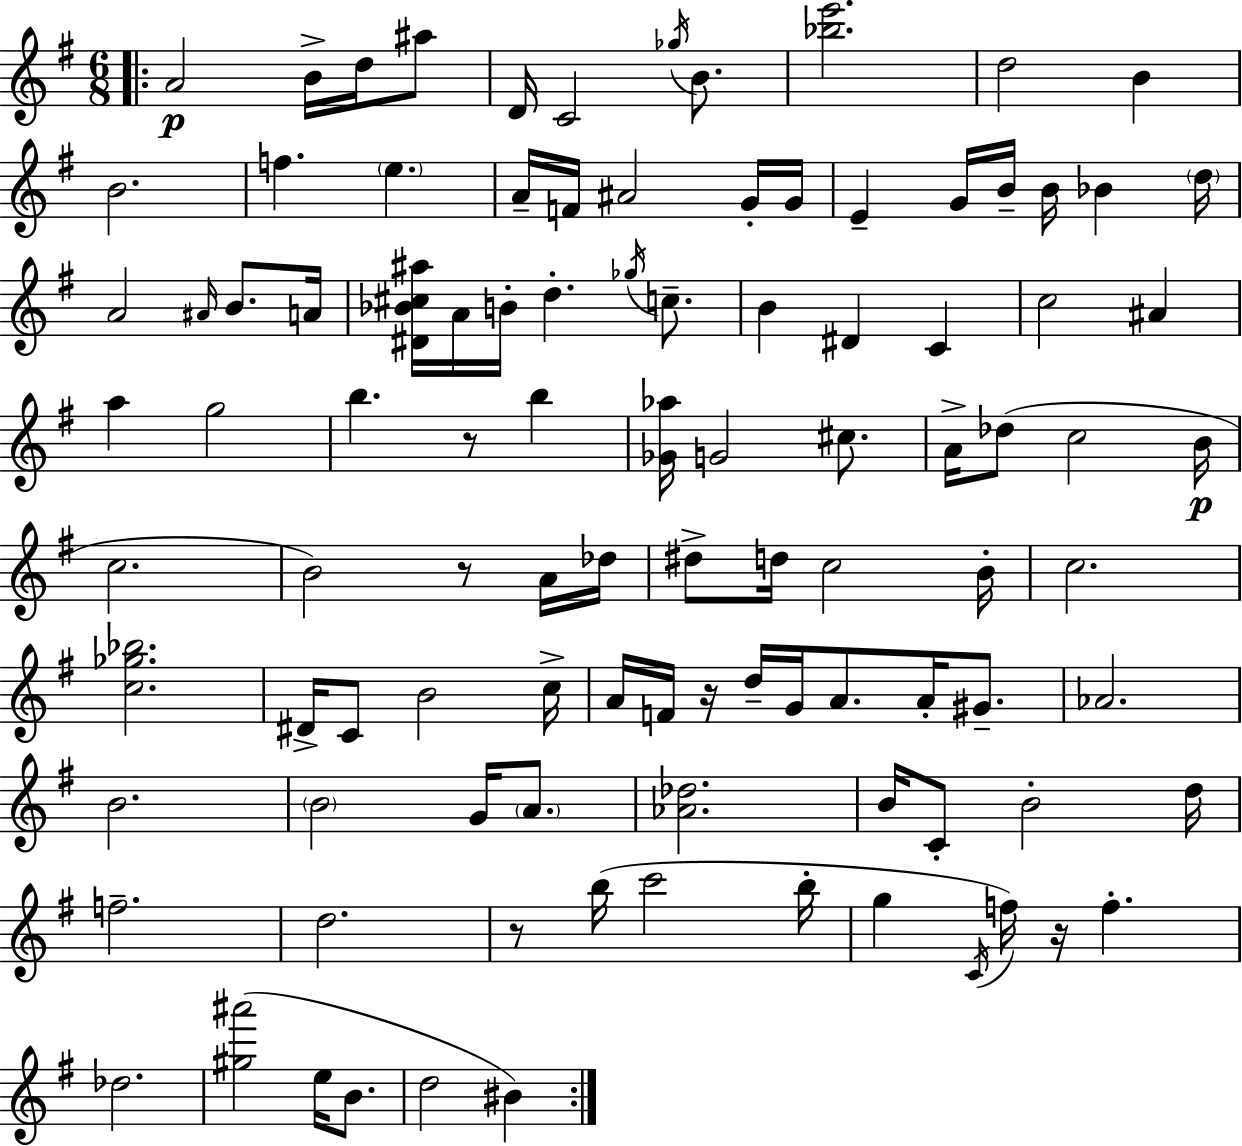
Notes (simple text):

A4/h B4/s D5/s A#5/e D4/s C4/h {Gb5/s} B4/e. [Bb5,E6]/h. D5/h B4/q B4/h. F5/q. E5/q. A4/s F4/s A#4/h G4/s G4/s E4/q G4/s B4/s B4/s Bb4/q D5/s A4/h {A#4/s} B4/e. A4/s [D#4,Bb4,C#5,A#5]/s A4/s B4/s D5/q. {Gb5/s} C5/e. B4/q D#4/q C4/q C5/h A#4/q A5/q G5/h B5/q. R/e B5/q [Gb4,Ab5]/s G4/h C#5/e. A4/s Db5/e C5/h B4/s C5/h. B4/h R/e A4/s Db5/s D#5/e D5/s C5/h B4/s C5/h. [C5,Gb5,Bb5]/h. D#4/s C4/e B4/h C5/s A4/s F4/s R/s D5/s G4/s A4/e. A4/s G#4/e. Ab4/h. B4/h. B4/h G4/s A4/e. [Ab4,Db5]/h. B4/s C4/e B4/h D5/s F5/h. D5/h. R/e B5/s C6/h B5/s G5/q {C4/s} F5/s R/s F5/q. Db5/h. [G#5,A#6]/h E5/s B4/e. D5/h B#4/q